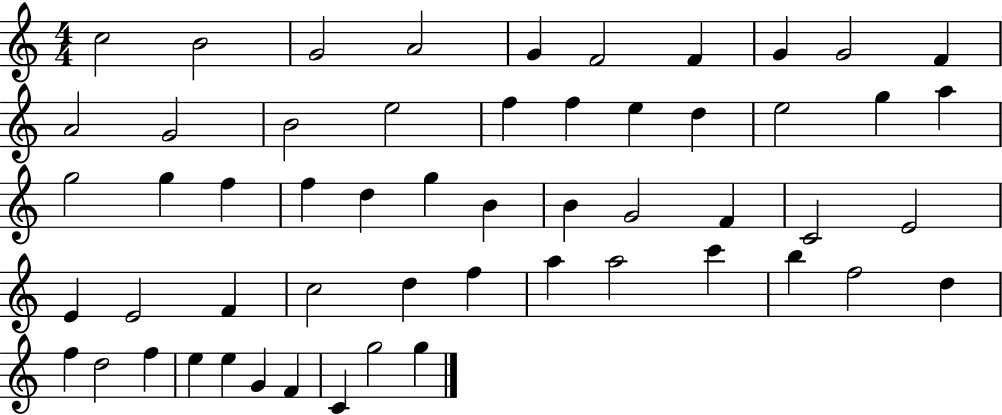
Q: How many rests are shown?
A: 0